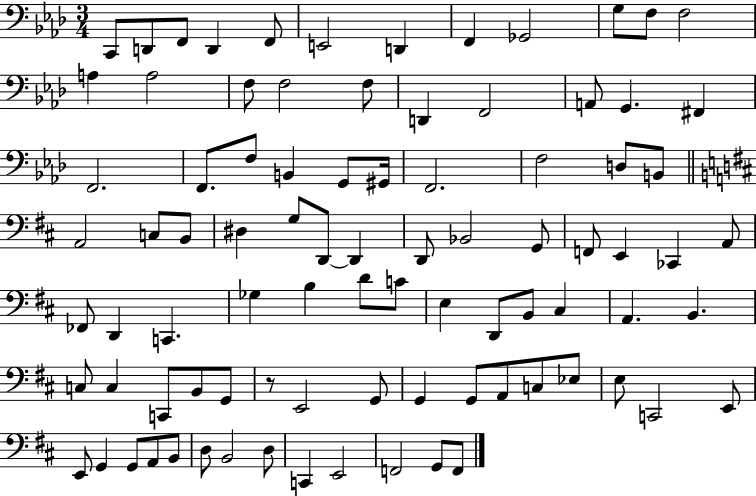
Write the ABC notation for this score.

X:1
T:
M:3/4
L:1/8
K:Ab clef=bass
C,, =D,, F,, =D,,2 F,, | =E,,4 =D,,2 | F,,2 _G,,4 | G, F, F,4 |
=A,2 =A,4 | F, F,4 F, | =D,,2 F,,4 | =A,, G,,3 ^F,,2 |
F,,6 | F,,3/2 F, =B,,2 G,, ^G,,/2 | F,,6 | F,4 =D, =B,, ||
K:D clef=bass
A,,4 =C, B,, | ^D,2 G, =D,,- =D,,2 | D,, _B,,4 G,, | =F,, E,,2 _C,,2 A,, |
_F,, D,,2 =C,,3 | _G,2 B,2 D =C | E,2 D,, B,, C,2 | A,,3 B,,3 |
=C, =C,2 =C,, B,, G,, | z E,,4 G,, | G,,2 G,, A,, =C, _E, | E, =C,,4 E,, |
E,, G,,2 G,, A,, B,, | D, B,,4 D, | =C,,2 E,,4 | =F,,4 G,, =F,, |]